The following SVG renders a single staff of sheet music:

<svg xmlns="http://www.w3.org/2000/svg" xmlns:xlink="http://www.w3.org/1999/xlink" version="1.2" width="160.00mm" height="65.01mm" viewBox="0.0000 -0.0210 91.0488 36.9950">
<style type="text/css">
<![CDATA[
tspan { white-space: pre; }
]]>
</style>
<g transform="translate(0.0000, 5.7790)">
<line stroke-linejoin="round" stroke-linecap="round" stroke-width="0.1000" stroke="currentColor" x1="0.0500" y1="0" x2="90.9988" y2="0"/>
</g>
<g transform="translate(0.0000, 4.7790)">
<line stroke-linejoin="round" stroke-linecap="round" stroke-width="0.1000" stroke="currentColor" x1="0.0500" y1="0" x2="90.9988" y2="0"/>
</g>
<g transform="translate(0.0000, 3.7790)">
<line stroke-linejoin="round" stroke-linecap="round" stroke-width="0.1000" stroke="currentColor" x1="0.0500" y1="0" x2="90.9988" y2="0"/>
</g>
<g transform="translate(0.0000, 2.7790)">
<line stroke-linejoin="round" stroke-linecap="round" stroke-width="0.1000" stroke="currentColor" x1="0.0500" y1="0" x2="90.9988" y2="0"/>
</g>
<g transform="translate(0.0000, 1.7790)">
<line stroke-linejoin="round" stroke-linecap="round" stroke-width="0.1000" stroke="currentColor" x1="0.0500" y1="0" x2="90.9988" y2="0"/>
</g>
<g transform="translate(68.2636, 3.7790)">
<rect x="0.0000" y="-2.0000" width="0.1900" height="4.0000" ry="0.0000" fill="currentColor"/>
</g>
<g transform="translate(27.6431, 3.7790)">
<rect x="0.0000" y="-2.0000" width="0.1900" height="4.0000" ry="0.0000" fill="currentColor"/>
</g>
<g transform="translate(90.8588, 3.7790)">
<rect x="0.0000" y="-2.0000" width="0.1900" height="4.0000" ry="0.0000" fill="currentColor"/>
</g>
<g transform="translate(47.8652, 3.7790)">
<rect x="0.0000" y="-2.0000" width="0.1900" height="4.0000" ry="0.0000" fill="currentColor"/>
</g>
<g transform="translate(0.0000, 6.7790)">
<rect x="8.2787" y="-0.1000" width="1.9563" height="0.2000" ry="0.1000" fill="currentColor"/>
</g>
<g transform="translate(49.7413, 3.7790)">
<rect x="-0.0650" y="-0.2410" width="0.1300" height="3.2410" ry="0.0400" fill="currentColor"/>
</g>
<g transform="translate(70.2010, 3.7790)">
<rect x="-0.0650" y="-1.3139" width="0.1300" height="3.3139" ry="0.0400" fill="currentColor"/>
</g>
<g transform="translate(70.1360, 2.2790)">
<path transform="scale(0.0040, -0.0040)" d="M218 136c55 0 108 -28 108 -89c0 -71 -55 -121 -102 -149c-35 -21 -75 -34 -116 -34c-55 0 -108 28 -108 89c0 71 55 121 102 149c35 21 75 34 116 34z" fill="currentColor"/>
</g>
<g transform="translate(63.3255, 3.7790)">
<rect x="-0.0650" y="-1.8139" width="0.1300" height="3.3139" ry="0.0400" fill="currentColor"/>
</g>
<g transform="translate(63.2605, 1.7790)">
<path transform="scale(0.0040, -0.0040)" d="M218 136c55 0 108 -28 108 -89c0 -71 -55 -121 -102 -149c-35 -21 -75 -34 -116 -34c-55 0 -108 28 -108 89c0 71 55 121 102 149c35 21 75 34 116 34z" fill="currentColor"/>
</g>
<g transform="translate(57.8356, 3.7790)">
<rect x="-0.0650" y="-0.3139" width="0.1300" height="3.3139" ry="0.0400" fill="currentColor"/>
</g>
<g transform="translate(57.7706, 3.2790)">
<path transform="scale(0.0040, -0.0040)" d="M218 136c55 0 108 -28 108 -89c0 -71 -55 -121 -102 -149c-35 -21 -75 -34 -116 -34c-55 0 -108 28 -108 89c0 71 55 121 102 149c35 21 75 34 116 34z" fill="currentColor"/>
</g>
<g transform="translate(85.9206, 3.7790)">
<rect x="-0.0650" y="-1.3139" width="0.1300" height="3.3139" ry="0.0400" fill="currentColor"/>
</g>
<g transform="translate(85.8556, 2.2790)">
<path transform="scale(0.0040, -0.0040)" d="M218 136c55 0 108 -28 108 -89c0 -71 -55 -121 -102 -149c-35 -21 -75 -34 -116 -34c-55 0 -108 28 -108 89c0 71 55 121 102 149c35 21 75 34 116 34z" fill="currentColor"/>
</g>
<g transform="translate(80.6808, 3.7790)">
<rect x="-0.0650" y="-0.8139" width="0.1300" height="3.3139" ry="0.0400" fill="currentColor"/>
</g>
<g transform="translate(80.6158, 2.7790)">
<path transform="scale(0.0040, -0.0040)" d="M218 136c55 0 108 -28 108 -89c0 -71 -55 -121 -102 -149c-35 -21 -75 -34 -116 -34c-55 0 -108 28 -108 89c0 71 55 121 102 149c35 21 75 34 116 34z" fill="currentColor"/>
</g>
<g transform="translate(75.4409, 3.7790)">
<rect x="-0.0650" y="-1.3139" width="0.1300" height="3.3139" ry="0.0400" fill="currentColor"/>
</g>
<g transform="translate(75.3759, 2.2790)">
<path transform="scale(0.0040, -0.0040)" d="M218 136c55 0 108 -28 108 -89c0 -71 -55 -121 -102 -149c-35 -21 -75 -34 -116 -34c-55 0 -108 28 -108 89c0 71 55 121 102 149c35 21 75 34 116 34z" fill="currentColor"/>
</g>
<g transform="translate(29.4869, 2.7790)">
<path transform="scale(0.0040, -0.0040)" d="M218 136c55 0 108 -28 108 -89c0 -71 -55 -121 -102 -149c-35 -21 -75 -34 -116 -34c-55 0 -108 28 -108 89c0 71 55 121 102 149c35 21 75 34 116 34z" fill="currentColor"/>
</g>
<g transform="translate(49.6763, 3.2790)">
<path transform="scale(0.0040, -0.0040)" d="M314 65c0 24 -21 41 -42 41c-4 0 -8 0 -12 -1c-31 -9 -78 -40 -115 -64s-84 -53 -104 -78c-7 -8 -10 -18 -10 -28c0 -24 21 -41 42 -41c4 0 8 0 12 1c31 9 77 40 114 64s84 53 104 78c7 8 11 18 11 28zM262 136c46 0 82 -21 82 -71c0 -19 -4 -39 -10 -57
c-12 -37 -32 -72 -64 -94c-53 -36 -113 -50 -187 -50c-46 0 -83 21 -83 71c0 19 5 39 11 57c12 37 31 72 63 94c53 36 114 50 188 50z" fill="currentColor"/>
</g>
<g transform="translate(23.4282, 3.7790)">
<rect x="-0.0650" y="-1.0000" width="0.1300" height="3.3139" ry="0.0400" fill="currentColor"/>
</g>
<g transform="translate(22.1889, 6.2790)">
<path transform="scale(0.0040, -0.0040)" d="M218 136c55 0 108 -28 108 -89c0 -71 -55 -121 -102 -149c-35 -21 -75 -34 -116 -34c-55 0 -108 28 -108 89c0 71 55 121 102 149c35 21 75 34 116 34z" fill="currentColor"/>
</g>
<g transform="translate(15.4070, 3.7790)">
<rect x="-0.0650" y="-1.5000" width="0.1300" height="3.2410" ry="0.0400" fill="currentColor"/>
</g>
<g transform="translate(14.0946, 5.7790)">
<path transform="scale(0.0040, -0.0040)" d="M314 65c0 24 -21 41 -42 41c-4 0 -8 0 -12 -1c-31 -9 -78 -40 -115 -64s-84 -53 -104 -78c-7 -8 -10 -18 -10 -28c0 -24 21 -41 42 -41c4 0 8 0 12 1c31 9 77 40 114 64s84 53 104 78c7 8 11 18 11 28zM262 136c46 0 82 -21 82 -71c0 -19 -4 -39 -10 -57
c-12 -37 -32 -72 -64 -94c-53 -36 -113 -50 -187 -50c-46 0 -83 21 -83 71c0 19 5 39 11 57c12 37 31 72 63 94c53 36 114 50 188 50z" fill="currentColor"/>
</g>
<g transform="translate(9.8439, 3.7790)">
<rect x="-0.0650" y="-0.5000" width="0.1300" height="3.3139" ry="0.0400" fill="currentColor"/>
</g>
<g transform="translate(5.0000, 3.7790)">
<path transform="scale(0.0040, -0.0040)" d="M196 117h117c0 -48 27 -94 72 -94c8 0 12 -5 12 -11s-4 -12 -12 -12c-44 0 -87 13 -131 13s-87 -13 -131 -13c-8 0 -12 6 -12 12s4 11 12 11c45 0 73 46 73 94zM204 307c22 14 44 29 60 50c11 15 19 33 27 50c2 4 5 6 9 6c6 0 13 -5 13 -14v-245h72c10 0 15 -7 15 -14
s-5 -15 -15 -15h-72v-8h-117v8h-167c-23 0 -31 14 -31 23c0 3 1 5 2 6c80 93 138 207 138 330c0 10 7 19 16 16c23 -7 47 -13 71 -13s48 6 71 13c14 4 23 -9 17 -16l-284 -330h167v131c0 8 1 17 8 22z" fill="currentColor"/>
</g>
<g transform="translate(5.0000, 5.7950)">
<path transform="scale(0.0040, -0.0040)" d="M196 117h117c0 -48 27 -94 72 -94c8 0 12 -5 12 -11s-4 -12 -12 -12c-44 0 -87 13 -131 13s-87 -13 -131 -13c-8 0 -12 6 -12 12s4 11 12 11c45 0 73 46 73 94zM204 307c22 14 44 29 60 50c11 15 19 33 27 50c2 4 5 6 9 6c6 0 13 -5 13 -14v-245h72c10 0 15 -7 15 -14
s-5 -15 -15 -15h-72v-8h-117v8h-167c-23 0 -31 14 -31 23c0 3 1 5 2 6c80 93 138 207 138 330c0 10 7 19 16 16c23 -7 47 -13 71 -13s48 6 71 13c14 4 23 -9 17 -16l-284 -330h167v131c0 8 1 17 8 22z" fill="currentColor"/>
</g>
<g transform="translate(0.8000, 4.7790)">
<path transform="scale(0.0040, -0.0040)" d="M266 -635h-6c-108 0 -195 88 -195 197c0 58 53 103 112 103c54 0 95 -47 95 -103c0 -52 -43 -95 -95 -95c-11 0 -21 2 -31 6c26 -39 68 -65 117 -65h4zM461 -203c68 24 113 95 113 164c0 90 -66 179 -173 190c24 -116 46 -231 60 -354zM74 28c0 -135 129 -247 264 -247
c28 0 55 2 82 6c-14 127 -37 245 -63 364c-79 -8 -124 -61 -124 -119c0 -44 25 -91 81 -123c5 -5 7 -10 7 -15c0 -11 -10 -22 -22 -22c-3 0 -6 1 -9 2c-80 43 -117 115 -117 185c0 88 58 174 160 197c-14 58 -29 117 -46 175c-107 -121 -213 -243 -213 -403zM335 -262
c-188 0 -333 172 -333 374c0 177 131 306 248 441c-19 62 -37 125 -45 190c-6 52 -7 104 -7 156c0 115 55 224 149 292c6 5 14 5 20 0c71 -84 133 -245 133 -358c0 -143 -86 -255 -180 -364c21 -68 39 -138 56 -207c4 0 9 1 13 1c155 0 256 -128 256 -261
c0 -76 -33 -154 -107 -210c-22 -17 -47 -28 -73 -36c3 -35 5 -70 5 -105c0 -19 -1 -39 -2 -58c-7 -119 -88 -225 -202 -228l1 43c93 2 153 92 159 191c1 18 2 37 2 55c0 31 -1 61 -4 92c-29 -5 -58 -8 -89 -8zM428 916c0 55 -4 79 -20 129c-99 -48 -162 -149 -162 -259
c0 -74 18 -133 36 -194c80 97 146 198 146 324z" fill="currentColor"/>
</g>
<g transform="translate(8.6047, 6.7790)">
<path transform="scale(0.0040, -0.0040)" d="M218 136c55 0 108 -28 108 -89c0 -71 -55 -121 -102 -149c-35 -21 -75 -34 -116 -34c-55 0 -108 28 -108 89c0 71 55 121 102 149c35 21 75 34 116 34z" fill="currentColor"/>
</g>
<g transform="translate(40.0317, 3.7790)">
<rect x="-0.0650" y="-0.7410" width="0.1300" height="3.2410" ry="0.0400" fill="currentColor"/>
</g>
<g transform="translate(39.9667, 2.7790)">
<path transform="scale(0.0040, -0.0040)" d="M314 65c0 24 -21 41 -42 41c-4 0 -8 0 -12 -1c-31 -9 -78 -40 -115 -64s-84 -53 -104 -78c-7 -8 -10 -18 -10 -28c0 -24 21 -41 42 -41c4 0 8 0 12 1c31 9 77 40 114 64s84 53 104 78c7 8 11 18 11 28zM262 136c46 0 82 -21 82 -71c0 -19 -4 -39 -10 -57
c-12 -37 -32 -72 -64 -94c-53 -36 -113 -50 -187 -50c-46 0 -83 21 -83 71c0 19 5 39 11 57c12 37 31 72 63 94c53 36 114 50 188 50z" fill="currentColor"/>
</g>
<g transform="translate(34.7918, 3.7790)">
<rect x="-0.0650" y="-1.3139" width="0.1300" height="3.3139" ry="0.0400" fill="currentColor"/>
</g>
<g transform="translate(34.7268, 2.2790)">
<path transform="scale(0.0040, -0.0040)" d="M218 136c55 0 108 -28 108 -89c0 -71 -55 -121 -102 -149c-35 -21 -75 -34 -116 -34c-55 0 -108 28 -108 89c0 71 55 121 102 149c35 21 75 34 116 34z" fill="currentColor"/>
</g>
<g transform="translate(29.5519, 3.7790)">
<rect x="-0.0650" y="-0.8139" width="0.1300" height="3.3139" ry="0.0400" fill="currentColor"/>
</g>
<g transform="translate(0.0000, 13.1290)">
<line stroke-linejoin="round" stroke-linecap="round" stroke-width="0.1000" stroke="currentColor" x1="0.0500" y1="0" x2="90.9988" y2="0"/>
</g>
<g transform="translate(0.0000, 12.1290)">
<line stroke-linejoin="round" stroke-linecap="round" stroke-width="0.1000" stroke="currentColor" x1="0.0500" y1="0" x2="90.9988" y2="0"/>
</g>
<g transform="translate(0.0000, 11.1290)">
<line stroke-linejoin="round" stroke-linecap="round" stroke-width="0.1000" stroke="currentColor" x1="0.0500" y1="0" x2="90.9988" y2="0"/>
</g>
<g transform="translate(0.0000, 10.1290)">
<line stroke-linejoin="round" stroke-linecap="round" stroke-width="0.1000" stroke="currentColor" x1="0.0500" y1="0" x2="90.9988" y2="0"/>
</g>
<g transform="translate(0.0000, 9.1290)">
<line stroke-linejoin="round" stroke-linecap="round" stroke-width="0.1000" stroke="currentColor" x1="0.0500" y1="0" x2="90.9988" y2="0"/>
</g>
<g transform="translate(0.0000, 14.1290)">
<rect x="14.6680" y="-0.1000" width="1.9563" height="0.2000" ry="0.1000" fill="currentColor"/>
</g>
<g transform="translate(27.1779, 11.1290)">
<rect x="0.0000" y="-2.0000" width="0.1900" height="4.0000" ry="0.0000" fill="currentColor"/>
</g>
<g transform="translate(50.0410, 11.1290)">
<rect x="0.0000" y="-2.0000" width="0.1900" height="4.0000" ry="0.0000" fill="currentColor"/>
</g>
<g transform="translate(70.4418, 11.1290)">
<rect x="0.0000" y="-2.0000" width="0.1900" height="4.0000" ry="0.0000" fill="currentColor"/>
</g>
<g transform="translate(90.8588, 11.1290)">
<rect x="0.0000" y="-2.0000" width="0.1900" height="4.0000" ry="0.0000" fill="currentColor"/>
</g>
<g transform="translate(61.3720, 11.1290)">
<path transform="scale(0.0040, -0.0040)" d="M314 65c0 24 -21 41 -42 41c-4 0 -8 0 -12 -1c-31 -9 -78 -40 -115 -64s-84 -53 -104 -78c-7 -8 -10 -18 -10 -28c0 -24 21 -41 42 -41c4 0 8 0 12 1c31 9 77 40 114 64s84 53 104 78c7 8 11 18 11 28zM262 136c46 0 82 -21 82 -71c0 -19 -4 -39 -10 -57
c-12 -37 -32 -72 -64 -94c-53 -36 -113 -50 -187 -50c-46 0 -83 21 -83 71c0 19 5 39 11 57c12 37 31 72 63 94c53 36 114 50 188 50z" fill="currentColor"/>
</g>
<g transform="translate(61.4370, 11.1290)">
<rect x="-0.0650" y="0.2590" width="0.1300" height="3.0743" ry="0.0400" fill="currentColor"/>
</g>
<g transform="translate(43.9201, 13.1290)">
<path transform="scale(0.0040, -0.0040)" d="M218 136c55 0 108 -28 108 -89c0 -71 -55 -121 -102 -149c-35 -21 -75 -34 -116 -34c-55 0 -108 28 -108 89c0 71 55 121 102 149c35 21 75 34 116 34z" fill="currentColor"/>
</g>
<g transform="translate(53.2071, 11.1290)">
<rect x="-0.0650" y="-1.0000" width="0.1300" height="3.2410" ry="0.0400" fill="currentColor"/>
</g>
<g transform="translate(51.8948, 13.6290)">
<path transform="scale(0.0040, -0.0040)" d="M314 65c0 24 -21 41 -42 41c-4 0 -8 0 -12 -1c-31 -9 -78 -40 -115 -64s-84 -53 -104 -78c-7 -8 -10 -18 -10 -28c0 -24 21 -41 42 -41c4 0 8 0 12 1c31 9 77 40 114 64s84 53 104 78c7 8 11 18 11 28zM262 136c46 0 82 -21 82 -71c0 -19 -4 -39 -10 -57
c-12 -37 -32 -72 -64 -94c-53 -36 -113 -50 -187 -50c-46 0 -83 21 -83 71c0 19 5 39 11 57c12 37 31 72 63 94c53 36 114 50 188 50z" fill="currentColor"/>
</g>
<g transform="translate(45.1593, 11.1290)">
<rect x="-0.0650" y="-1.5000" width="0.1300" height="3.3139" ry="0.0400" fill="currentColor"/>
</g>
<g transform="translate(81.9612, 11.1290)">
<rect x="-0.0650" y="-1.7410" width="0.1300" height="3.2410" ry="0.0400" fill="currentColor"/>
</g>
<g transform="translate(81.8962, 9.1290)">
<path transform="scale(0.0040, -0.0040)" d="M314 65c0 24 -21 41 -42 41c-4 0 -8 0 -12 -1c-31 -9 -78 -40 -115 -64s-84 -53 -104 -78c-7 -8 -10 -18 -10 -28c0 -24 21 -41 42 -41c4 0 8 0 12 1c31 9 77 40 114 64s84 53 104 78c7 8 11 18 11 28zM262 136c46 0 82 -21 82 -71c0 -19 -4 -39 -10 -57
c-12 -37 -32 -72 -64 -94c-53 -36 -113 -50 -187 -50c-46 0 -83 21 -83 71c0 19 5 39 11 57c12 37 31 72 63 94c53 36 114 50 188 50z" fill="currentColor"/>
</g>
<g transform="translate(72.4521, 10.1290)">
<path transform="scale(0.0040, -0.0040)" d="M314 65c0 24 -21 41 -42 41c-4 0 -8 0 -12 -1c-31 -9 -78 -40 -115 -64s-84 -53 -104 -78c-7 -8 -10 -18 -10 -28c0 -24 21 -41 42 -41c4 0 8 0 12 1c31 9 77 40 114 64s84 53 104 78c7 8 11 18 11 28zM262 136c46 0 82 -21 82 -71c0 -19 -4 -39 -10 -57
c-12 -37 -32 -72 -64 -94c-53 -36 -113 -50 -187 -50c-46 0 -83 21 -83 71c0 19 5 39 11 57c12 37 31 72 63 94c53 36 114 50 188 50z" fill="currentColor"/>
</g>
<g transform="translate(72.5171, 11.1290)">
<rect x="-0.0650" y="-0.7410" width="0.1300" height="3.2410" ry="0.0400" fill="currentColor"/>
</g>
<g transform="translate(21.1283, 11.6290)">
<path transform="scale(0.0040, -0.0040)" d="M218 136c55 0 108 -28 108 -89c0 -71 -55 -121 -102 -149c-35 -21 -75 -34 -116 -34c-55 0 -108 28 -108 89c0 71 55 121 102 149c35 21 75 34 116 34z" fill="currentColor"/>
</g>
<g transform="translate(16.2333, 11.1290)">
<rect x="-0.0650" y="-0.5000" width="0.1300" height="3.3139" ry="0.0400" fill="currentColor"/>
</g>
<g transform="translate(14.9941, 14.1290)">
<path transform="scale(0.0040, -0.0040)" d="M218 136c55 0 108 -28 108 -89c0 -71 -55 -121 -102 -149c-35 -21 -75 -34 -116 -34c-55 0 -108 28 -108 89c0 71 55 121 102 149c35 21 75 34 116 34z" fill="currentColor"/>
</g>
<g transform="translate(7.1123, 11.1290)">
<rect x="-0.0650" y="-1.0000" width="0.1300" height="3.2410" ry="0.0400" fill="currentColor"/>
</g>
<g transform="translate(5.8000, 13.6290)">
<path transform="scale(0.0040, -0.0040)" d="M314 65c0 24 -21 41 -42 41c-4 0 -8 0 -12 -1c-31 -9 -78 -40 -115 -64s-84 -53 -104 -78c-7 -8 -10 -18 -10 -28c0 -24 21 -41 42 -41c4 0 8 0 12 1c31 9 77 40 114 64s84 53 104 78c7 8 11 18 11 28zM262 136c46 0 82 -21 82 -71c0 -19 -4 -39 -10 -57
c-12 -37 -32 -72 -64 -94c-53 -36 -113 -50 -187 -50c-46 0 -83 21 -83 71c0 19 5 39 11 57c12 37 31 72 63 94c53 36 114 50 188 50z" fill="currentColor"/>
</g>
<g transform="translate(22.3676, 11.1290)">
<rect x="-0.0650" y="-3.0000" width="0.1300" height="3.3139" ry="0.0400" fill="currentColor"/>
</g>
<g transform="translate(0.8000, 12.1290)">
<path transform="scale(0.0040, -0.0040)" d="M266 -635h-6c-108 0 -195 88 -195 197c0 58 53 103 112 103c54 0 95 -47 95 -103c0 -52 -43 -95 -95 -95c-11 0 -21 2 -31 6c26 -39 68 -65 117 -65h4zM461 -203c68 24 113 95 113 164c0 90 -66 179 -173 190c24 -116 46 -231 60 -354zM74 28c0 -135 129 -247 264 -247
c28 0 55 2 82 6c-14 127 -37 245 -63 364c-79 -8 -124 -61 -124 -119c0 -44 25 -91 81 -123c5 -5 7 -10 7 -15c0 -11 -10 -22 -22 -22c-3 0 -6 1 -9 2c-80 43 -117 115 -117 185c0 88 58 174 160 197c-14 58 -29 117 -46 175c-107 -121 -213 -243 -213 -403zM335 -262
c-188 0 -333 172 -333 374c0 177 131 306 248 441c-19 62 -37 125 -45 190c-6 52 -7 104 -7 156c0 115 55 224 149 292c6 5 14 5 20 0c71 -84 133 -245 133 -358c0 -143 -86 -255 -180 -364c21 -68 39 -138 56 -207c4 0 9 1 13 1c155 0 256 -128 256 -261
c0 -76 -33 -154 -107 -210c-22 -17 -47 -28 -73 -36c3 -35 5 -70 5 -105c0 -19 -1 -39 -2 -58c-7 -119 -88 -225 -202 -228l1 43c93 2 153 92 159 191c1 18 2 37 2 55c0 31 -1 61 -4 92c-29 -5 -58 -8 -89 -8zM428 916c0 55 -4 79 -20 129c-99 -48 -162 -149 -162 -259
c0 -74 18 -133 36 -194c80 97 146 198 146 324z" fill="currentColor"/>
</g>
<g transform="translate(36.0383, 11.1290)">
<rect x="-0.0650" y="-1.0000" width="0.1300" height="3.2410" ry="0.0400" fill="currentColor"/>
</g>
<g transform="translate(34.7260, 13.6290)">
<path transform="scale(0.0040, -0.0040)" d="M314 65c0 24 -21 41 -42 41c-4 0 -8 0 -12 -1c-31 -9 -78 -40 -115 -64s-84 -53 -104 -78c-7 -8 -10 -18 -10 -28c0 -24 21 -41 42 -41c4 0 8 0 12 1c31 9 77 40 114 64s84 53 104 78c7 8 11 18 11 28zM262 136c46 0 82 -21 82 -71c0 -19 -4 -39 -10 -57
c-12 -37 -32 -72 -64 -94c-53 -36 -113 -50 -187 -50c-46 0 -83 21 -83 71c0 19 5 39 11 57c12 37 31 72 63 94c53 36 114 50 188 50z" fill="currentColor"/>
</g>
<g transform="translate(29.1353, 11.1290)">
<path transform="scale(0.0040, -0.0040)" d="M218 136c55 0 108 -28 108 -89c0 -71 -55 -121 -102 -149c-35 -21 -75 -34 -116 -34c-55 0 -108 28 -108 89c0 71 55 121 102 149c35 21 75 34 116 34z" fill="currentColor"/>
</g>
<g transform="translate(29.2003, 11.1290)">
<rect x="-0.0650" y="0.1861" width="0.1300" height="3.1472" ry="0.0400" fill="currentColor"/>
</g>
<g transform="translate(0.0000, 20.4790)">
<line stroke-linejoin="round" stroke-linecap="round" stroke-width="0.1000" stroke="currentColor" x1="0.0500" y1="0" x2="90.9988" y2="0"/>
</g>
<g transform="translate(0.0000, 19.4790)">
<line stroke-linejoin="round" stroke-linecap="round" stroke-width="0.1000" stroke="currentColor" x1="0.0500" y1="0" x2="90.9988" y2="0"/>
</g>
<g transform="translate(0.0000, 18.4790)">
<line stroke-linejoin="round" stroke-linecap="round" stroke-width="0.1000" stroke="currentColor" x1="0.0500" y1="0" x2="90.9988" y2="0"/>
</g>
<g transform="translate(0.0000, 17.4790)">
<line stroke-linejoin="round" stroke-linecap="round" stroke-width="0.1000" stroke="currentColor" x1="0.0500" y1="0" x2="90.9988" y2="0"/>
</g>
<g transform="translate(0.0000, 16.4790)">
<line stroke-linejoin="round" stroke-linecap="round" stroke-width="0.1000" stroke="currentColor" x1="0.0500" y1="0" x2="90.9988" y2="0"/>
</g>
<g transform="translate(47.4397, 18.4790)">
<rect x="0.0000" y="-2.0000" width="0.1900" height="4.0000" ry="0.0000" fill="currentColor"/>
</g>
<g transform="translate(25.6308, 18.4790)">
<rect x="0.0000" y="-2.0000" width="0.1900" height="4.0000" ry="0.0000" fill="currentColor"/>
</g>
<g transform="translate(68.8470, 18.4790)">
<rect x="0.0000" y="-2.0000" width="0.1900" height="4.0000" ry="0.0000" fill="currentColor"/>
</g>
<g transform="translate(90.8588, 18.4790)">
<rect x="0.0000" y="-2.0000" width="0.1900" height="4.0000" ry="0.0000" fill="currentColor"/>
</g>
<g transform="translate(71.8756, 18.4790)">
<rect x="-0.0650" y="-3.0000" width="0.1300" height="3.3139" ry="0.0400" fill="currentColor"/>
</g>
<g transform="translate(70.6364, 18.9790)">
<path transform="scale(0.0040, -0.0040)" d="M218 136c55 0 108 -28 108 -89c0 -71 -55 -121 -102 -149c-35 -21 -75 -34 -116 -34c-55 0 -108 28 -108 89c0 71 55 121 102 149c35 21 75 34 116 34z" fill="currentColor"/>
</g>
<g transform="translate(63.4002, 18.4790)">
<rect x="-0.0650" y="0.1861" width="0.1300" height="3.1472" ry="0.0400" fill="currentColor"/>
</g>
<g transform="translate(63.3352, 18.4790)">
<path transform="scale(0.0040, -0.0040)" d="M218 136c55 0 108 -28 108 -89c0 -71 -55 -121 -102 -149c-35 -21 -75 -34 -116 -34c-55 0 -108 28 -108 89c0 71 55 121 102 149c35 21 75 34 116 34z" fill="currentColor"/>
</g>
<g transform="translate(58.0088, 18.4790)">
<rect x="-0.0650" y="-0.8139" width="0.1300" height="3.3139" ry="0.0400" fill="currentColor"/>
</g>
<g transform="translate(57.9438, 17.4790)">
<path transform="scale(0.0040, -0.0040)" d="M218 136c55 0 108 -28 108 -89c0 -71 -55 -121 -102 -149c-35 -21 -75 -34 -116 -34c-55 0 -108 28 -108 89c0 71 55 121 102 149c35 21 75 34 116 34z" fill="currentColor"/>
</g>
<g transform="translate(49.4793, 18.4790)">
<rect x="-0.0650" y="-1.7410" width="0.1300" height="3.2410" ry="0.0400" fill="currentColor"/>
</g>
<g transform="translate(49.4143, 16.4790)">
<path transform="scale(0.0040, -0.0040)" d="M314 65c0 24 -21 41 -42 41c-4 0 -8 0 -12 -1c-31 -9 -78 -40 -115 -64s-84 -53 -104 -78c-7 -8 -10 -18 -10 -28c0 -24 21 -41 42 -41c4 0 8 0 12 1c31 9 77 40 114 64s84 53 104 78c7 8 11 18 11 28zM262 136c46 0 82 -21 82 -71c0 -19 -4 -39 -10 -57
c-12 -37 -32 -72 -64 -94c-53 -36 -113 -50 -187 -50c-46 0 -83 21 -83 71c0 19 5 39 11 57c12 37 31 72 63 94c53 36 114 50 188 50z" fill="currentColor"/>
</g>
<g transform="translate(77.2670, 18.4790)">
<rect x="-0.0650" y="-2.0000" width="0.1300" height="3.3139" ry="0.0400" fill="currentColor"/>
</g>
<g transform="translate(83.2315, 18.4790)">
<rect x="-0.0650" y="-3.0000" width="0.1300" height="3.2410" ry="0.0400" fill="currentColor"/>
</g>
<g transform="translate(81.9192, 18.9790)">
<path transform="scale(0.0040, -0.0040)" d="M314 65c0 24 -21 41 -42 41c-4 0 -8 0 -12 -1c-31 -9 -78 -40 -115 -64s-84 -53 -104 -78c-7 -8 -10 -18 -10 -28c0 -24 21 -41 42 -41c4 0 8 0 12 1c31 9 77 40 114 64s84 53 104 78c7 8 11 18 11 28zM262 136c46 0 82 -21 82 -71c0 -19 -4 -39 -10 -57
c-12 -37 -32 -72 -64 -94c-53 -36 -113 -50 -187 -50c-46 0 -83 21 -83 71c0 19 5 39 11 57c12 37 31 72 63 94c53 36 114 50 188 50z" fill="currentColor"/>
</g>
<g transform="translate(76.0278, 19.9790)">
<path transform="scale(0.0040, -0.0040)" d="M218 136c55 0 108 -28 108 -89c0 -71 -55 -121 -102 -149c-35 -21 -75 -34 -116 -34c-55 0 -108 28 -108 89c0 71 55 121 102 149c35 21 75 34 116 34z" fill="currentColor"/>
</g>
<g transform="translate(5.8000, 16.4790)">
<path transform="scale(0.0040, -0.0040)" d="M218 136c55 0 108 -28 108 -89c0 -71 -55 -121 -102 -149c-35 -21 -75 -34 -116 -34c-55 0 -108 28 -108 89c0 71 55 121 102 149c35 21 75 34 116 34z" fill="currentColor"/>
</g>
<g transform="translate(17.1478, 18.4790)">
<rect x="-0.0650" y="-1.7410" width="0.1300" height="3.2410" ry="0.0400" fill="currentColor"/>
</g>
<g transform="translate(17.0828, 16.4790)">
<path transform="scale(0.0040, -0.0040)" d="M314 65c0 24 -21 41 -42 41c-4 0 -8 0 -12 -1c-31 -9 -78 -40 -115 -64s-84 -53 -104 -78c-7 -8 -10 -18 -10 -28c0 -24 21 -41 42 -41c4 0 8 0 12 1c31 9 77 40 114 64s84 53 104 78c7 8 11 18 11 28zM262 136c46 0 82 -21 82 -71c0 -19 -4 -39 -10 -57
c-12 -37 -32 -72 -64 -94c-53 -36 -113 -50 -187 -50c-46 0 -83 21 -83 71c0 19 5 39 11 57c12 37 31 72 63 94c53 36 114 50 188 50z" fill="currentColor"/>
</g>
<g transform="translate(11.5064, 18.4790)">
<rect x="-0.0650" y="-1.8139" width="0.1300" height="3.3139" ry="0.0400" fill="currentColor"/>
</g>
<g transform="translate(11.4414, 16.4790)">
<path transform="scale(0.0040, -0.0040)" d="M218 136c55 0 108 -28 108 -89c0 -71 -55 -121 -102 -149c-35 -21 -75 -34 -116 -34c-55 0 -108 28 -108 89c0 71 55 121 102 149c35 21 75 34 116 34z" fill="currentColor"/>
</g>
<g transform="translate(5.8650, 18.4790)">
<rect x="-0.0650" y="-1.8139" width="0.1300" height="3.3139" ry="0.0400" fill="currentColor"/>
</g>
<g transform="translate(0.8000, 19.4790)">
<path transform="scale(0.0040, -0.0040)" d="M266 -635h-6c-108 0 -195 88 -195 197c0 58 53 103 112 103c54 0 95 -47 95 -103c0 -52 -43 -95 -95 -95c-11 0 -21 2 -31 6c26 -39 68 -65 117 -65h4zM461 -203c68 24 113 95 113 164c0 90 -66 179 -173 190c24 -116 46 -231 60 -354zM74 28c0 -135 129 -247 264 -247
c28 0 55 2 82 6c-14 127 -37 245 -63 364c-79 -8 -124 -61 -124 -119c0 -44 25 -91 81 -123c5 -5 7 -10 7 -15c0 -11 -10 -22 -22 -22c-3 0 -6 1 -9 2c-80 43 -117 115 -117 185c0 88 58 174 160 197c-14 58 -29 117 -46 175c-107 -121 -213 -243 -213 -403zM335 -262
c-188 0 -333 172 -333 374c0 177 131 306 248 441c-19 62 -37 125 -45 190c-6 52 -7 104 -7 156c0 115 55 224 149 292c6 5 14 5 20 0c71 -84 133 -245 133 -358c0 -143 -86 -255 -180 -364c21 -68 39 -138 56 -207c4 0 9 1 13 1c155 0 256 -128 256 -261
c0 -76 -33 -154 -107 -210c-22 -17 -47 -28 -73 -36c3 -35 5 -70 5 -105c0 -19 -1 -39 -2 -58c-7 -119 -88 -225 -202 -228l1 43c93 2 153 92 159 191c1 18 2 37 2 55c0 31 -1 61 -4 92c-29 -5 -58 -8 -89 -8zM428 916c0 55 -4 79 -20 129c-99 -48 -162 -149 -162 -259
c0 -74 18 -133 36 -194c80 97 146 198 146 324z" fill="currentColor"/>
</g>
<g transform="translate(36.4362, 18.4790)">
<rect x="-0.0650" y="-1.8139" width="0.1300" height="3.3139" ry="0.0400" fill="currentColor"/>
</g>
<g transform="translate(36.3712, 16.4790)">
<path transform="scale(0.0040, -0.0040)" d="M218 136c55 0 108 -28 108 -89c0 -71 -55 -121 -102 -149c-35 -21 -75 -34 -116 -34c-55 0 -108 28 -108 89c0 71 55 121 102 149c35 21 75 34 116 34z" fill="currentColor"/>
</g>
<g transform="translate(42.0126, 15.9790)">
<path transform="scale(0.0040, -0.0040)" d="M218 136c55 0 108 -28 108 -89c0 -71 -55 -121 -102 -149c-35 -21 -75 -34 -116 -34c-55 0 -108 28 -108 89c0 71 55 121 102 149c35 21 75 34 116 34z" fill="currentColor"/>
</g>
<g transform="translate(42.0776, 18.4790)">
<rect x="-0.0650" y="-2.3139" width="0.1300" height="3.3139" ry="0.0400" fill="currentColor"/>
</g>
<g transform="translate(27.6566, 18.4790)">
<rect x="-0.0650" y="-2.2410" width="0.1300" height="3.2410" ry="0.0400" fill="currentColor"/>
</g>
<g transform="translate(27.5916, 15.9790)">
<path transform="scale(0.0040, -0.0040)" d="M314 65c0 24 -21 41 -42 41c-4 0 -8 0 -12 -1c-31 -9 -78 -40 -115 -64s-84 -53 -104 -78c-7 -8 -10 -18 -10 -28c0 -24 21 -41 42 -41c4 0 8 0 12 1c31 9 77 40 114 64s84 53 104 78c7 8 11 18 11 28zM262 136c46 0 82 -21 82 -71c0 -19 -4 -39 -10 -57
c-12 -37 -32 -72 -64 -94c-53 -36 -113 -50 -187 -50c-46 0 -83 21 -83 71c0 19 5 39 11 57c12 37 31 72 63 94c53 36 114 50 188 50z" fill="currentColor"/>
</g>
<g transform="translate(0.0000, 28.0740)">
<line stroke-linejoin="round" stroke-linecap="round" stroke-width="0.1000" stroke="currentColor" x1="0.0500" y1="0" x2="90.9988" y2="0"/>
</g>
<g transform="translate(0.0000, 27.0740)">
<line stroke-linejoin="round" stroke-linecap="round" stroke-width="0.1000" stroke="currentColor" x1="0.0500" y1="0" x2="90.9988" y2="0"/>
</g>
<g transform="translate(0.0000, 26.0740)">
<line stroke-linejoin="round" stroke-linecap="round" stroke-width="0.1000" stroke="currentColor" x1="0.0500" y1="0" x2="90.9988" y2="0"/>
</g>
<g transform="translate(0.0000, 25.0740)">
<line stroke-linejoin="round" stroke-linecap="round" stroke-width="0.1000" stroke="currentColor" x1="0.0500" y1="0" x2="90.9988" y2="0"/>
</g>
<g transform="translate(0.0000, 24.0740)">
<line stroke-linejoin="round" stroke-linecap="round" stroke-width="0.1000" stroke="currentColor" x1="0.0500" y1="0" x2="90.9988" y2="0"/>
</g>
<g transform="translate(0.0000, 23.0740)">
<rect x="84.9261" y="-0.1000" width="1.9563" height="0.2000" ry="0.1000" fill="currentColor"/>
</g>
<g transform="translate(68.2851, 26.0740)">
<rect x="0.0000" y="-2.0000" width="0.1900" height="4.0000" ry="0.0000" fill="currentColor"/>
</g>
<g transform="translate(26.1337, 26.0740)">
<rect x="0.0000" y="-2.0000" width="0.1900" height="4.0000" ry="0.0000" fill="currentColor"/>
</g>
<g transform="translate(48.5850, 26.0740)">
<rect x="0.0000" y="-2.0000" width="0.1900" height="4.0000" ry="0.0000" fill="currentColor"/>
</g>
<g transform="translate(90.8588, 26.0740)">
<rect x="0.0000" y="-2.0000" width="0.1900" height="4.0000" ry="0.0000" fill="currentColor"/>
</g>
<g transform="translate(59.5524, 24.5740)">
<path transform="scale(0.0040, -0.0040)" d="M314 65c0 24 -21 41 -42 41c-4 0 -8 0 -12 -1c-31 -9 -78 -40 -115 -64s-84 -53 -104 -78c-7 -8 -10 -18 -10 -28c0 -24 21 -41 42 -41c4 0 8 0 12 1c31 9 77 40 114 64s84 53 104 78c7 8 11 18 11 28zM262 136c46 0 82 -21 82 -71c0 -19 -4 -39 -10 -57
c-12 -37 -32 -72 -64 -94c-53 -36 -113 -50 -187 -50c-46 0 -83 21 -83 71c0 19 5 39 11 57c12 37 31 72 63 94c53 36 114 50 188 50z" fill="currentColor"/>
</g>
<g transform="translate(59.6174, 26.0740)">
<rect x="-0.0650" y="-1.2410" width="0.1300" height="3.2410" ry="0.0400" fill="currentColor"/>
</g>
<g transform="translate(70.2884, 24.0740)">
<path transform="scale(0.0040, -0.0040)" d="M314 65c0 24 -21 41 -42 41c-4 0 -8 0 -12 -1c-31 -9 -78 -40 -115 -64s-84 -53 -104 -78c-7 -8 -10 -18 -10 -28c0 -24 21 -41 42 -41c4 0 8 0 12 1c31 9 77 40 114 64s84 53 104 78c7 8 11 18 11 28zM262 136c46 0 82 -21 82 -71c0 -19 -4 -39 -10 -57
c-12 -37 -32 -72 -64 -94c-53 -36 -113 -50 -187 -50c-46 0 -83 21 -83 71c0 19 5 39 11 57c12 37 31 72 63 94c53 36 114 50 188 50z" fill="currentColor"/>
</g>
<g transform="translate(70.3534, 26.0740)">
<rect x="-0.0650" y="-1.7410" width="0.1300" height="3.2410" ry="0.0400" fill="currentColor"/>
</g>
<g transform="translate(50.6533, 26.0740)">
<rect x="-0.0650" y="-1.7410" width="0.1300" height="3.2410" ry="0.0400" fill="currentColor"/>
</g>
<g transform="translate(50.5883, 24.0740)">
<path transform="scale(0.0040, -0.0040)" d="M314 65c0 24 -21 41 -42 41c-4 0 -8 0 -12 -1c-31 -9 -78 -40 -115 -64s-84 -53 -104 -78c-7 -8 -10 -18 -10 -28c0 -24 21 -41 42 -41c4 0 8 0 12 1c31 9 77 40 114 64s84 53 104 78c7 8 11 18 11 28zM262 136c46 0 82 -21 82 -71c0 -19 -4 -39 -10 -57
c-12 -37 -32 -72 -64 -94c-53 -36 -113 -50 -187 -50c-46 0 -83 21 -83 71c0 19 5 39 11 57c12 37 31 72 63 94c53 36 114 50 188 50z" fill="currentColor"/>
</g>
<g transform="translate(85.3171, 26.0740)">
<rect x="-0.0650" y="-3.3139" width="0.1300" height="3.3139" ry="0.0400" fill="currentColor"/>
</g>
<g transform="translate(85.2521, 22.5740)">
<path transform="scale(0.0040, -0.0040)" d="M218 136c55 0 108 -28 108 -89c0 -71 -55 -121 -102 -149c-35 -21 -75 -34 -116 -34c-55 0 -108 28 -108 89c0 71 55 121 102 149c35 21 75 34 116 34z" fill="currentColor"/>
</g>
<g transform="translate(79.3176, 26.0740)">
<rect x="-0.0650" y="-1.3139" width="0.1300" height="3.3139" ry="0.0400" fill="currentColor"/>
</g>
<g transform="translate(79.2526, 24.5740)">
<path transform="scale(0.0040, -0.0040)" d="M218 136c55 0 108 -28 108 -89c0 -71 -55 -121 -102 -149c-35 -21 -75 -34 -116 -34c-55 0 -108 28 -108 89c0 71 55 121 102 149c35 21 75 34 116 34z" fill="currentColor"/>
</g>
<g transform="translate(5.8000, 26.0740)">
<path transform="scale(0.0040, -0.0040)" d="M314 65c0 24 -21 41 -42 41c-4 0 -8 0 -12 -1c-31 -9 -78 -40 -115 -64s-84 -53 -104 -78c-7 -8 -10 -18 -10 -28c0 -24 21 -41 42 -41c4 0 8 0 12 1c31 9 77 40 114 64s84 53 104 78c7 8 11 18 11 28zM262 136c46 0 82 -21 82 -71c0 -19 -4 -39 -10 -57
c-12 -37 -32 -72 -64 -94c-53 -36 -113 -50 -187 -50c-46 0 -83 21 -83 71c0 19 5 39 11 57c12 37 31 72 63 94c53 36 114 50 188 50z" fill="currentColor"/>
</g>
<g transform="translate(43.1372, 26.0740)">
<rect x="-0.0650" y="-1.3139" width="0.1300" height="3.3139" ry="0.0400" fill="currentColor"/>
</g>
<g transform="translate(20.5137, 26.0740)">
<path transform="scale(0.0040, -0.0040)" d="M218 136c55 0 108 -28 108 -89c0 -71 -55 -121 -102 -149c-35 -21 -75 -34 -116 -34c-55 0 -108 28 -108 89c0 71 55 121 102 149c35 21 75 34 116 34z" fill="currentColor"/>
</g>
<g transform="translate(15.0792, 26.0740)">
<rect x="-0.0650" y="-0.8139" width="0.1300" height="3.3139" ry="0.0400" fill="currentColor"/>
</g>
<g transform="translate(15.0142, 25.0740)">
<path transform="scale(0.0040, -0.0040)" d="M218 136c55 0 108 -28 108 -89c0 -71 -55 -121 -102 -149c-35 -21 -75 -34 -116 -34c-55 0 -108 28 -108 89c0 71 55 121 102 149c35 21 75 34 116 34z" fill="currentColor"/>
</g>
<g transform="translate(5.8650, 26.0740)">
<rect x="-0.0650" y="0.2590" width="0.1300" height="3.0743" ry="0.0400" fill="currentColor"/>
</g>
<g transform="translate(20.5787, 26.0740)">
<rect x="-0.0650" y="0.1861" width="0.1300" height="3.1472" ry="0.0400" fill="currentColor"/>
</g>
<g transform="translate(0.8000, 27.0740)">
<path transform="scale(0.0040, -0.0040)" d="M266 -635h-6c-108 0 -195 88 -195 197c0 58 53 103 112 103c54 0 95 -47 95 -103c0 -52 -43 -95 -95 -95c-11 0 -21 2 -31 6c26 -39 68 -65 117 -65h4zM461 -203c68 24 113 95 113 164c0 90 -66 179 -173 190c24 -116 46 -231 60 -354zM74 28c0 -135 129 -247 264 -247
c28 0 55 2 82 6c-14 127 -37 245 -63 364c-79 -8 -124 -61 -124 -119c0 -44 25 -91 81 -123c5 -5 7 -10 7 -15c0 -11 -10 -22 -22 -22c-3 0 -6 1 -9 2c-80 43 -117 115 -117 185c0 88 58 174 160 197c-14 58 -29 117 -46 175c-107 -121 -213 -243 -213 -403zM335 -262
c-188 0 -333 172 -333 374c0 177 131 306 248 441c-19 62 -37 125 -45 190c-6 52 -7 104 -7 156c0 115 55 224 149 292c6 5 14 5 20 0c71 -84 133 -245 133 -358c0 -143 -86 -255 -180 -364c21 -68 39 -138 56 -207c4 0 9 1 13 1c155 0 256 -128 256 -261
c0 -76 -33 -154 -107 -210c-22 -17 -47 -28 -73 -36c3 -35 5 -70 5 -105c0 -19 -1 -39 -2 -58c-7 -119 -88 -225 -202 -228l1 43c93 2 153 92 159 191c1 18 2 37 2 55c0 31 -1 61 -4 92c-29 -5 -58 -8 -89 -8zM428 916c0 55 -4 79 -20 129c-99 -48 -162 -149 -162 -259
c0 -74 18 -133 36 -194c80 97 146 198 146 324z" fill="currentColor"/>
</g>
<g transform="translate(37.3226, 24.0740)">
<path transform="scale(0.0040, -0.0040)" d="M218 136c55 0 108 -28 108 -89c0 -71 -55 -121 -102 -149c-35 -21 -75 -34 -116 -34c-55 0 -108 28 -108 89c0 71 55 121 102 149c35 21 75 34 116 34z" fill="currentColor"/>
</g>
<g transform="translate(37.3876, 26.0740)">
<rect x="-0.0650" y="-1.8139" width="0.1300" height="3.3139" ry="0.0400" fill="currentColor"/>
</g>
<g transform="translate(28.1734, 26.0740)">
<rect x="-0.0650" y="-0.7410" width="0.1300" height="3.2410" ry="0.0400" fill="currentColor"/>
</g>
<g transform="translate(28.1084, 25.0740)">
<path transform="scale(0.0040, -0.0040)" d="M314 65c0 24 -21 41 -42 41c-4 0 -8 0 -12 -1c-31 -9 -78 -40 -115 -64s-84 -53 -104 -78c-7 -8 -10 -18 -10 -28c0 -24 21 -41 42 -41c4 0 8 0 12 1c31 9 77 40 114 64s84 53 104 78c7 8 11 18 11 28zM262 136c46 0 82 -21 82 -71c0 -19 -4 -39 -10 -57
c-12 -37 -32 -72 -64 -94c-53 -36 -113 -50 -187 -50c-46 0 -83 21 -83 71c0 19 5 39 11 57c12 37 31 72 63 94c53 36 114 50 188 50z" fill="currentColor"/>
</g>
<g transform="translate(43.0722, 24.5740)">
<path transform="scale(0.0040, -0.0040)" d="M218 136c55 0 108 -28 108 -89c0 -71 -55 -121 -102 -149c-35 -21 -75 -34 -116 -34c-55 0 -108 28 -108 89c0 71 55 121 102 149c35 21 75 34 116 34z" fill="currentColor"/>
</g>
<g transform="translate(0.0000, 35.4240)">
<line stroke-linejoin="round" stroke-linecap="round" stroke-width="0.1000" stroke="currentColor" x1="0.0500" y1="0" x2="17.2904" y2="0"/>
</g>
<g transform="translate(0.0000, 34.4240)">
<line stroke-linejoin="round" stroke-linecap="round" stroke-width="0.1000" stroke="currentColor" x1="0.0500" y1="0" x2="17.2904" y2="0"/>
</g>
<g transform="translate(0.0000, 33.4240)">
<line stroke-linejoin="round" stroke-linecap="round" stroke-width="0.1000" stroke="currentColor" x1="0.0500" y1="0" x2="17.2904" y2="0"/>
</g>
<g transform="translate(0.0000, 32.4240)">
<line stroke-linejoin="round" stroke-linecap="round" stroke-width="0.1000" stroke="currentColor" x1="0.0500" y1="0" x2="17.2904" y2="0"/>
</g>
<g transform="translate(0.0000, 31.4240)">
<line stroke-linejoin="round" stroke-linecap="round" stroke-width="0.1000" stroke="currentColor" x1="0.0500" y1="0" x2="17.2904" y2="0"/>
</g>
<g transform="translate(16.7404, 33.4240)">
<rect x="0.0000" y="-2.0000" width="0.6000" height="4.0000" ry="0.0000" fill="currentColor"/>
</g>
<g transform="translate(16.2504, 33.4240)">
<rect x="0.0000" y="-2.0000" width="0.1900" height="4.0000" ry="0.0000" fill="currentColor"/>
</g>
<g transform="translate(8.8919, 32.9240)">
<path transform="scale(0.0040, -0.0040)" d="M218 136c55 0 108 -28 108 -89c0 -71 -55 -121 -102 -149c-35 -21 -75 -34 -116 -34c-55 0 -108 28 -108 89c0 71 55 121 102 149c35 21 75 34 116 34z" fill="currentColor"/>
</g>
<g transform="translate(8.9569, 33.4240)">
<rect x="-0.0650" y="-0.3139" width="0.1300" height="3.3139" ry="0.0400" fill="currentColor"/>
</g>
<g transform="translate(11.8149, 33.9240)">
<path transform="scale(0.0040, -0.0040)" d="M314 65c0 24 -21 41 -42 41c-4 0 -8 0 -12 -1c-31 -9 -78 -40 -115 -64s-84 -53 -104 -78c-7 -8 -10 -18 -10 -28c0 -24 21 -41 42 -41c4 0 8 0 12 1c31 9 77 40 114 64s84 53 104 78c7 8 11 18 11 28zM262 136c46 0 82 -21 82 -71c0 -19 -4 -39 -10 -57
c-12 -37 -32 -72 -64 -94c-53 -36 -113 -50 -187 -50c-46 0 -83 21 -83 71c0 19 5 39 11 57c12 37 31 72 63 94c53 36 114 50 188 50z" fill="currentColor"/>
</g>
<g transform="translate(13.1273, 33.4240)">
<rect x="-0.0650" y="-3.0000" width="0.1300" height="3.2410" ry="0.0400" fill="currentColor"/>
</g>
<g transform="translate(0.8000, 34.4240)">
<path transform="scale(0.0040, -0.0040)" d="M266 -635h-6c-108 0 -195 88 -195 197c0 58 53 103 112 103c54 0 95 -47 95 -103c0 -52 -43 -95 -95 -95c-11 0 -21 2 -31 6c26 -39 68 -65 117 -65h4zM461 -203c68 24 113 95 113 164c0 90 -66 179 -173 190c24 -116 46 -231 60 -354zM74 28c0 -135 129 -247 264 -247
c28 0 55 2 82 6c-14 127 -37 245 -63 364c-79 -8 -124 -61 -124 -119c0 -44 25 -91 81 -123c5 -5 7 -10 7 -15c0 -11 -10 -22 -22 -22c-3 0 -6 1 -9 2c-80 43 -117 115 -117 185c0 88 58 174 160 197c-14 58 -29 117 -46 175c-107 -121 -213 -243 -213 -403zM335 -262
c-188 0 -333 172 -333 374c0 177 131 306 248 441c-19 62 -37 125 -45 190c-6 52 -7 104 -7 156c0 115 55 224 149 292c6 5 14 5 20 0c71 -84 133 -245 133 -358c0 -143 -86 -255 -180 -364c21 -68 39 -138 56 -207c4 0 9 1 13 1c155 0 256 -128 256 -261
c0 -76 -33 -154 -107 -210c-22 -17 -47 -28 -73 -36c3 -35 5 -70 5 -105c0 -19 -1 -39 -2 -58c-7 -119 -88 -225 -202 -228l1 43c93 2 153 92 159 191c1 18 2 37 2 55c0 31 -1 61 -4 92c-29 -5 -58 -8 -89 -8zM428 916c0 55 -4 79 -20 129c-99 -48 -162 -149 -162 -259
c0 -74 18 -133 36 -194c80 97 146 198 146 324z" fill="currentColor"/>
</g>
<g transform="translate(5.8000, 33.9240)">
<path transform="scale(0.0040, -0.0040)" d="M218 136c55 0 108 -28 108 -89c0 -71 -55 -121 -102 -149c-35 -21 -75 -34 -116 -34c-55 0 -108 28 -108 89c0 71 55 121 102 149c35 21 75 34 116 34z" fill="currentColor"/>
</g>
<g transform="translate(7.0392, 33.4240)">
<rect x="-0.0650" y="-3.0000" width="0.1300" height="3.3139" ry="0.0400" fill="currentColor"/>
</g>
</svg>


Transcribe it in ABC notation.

X:1
T:
M:4/4
L:1/8
K:C
C2 E4 D2 | d2 e2 d4 | c4 c2 f2 | e2 e2 d2 e2 |
D4 C2 A2 | B2 D4 E2 | D4 B4 | d4 f4 |
f2 f2 f4 | g4 f2 g2 | f4 d2 B2 | A2 F2 A4 |
B4 d2 B2 | d4 f2 e2 | f4 e4 | f4 e2 b2 |
A2 c2 A4 |]